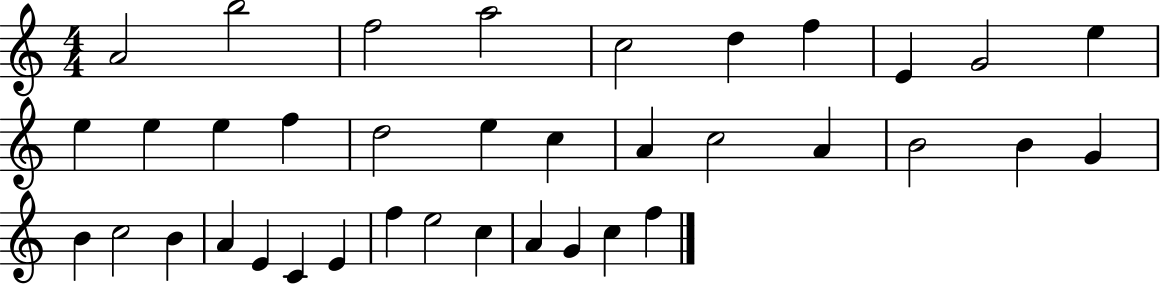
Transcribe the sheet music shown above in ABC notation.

X:1
T:
M:4/4
L:1/8
K:C
A4 b4 | f4 a4 | c4 d2 f2 | E2 G4 e2 |
e2 e2 e2 f2 | d4 e2 c2 | A2 c4 A2 | B4 B2 G2 |
B2 c4 B2 | A2 E2 C2 E2 | f2 e4 c2 | A2 G2 c2 f2 |]